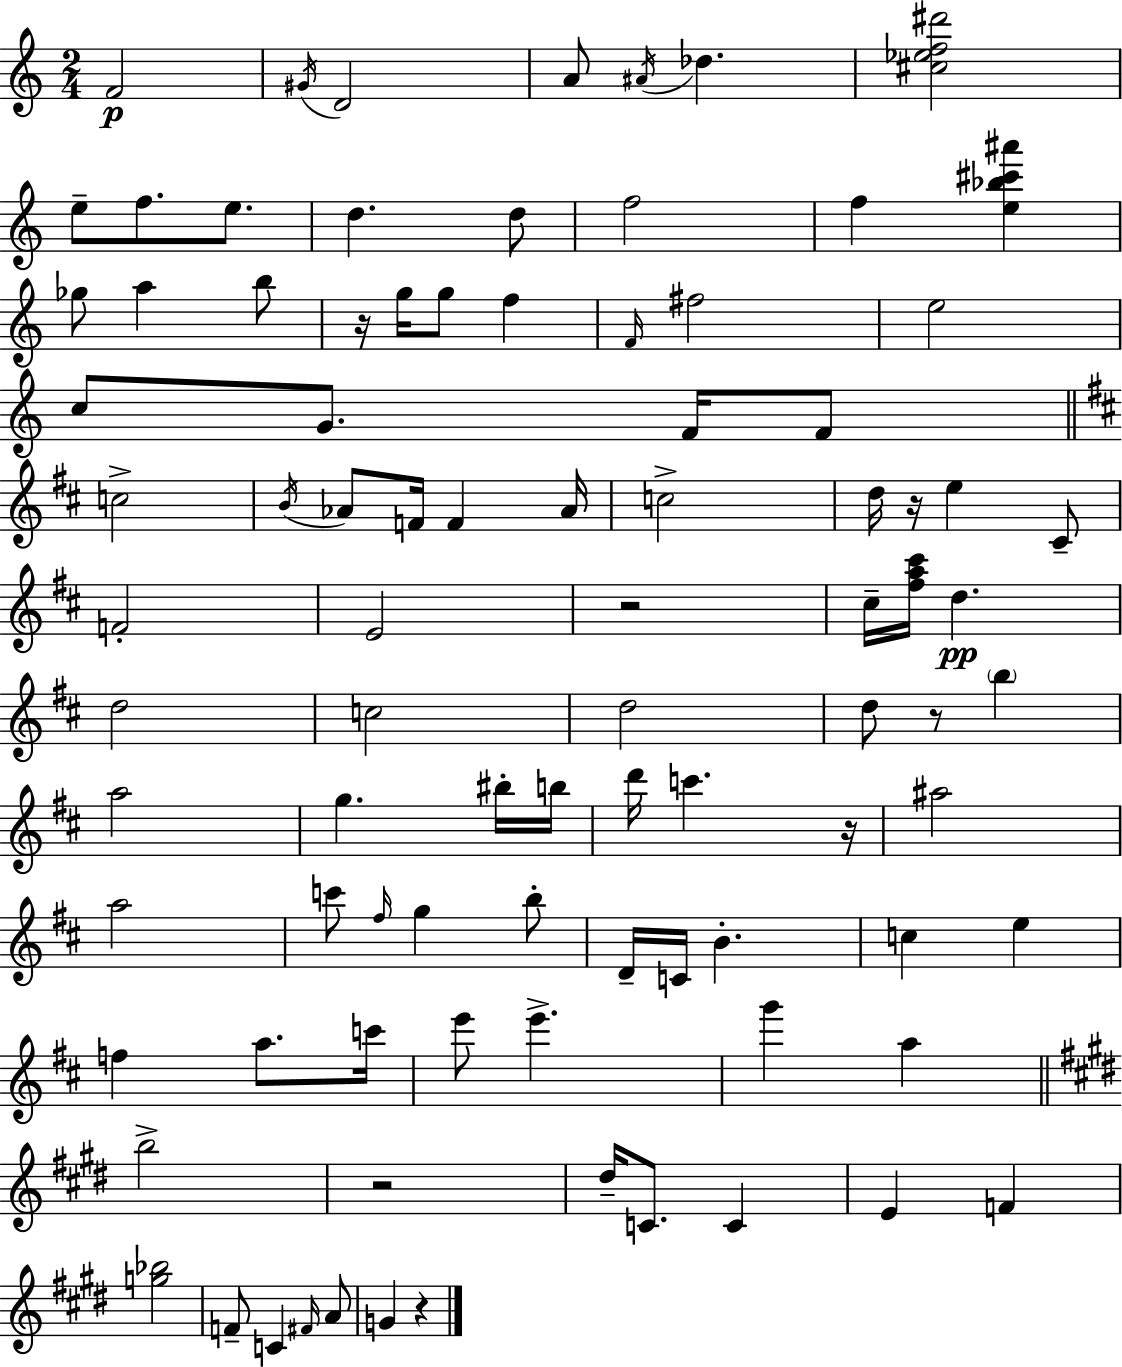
{
  \clef treble
  \numericTimeSignature
  \time 2/4
  \key a \minor
  f'2\p | \acciaccatura { gis'16 } d'2 | a'8 \acciaccatura { ais'16 } des''4. | <cis'' ees'' f'' dis'''>2 | \break e''8-- f''8. e''8. | d''4. d''8 | f''2 | f''4 <e'' bes'' cis''' ais'''>4 | \break ges''8 a''4 b''8 | r16 g''16 g''8 f''4 | \grace { f'16 } fis''2 | e''2 | \break c''8 g'8. f'16 f'8 | \bar "||" \break \key b \minor c''2-> | \acciaccatura { b'16 } aes'8 f'16 f'4 aes'16 | c''2-> | d''16 r16 e''4 cis'8-- | \break f'2-. | e'2 | r2 | cis''16-- <fis'' a'' cis'''>16 d''4.\pp | \break d''2 | c''2 | d''2 | d''8 r8 \parenthesize b''4 | \break a''2 | g''4. bis''16-. b''16 | d'''16 c'''4. r16 | ais''2 | \break a''2 | c'''8 \grace { fis''16 } g''4 b''8-. | d'16-- c'16 b'4.-. | c''4 e''4 | \break f''4 a''8. c'''16 | e'''8 e'''4.-> | g'''4 a''4 | \bar "||" \break \key e \major b''2-> | r2 | dis''16-- c'8. c'4 | e'4 f'4 | \break <g'' bes''>2 | f'8-- c'4 \grace { fis'16 } a'8 | g'4 r4 | \bar "|."
}